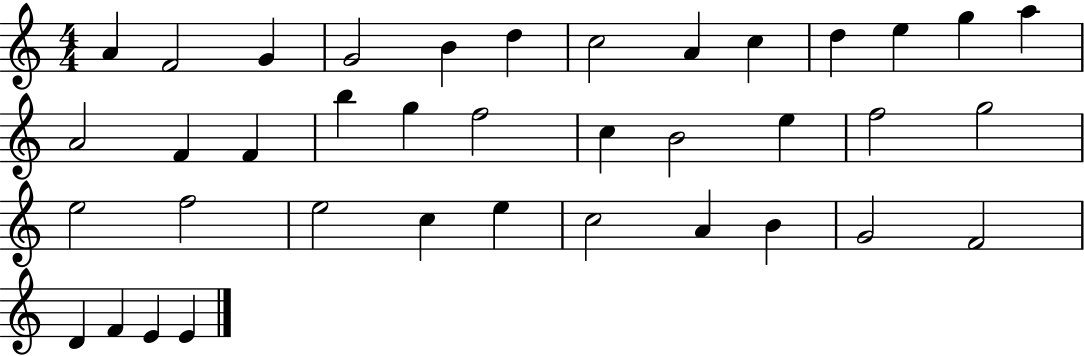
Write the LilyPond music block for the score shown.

{
  \clef treble
  \numericTimeSignature
  \time 4/4
  \key c \major
  a'4 f'2 g'4 | g'2 b'4 d''4 | c''2 a'4 c''4 | d''4 e''4 g''4 a''4 | \break a'2 f'4 f'4 | b''4 g''4 f''2 | c''4 b'2 e''4 | f''2 g''2 | \break e''2 f''2 | e''2 c''4 e''4 | c''2 a'4 b'4 | g'2 f'2 | \break d'4 f'4 e'4 e'4 | \bar "|."
}